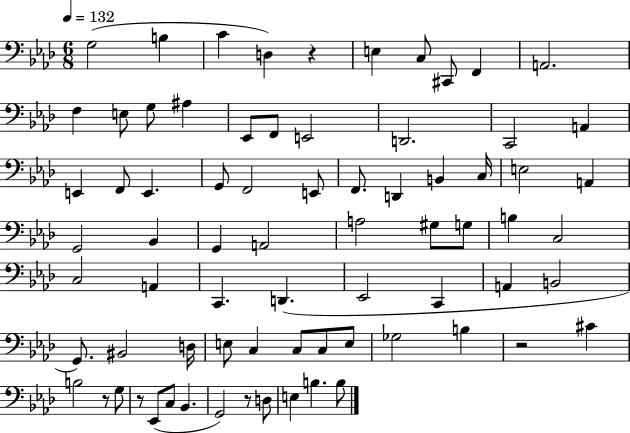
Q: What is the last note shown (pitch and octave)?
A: B3